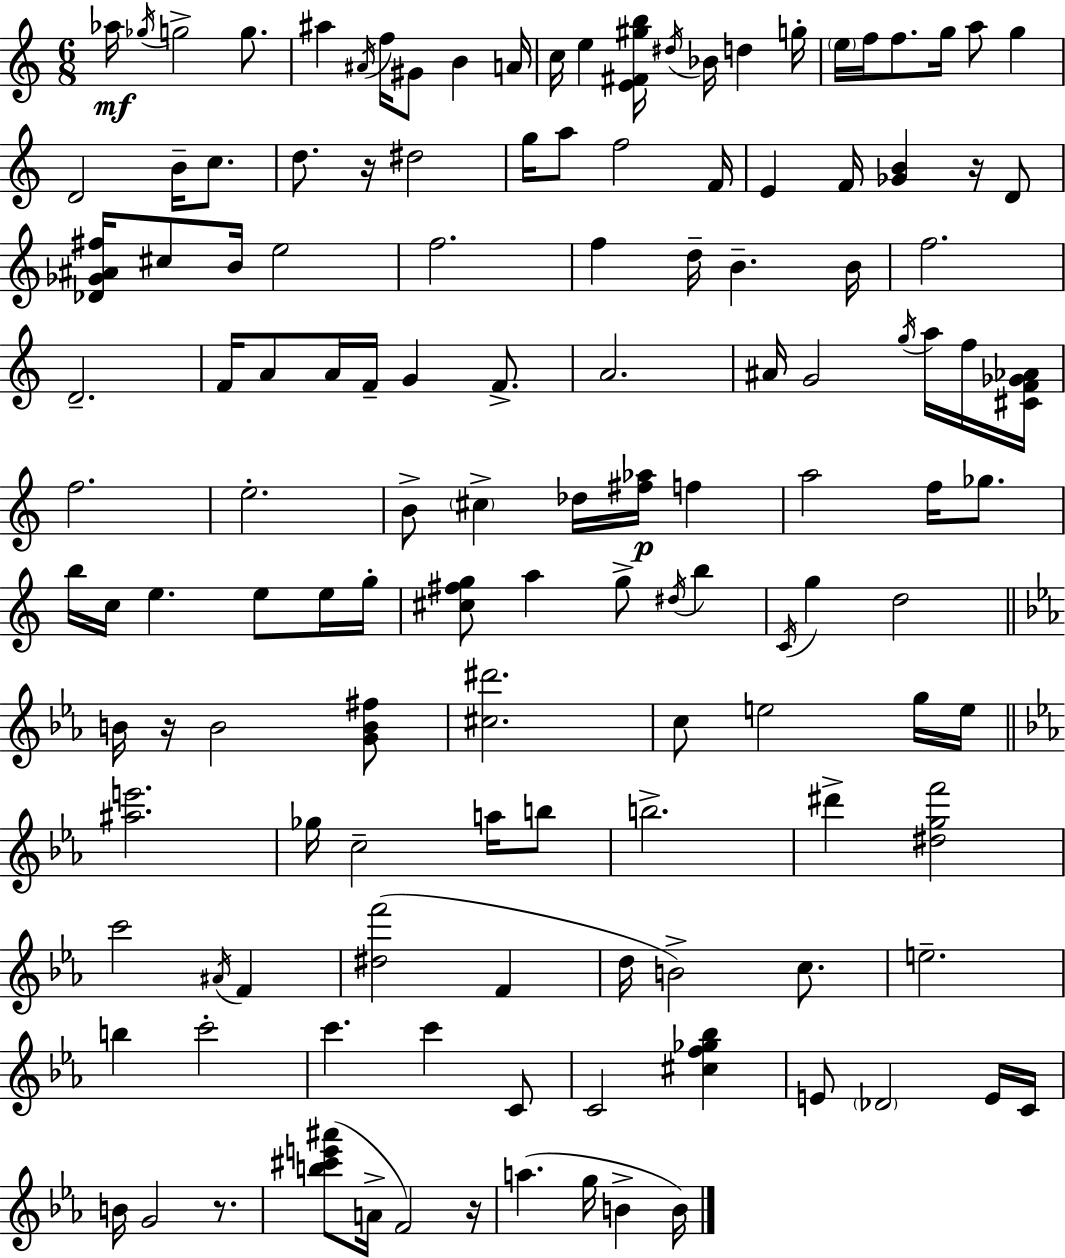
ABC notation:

X:1
T:
M:6/8
L:1/8
K:Am
!mf!_a/2 {/_g/2} !accent!=g4 =g3/2 | ^a2 {/^A/2} f/2 ^G B2 =A/2 | c/2 e2 [E^F^gb]/2 {/^d/2} _B/2 =d2 .=g/2 | e/2 f/2 f3/2 g/2 a g2 |
D4 !tenuto!B/2 c3/2 | d3/2 z/2 ^d4 | g/2 a f4 F/2 | E2 F/2 [_GB]2 z/2 D |
[_D_G^A^f]/2 ^c B/2 e4 | f6 | f2 !tenuto!d/2 !tenuto!B3 B/2 | f6 |
!tenuto!D6 | F/2 A A/2 !tenuto!F/2 G2 !accent!F3/2 | A6 | ^A/2 G4 {/g/2} =a/2 f/2 [^CF_G_A]/2 |
f6 | .e6 | !accent!B !accent!^c2 _d/2 !p![^f_a]/2 =f2 | a4 f/2 _g3/2 |
b/2 c/2 e3 e e/2 .g/2 | [^c^fg] a2 !accent!g {/^d/2} b2 | {/C/2} g2 d4 ||
K:Cm
=B/2 z/2 =B4 [G=B^f] | [^c^d']6 | c =e4 g/2 =e/2 ||
K:Cm
[^a=e']6 | _g/2 !tenuto!c4 =a/2 =b | !accent!=b6 | !accent!^d'2 [^dgf']4 |
c'4 {/^A/2} F2 | ([^df']4 F2 | d/2 !accent!=B4) c3/2 | !tenuto!=e6 |
=b2 .c'4 | c'3 c'2 C | C4 [^cf_gb]2 | =E _D4 =E/2 C/2 |
=B/2 G4 z3/2 | ([=b^c'=e'^a'] !accent!=A/2 F4) z/2 | (=a3 g/2 !accent!=B2 =B/2) |]